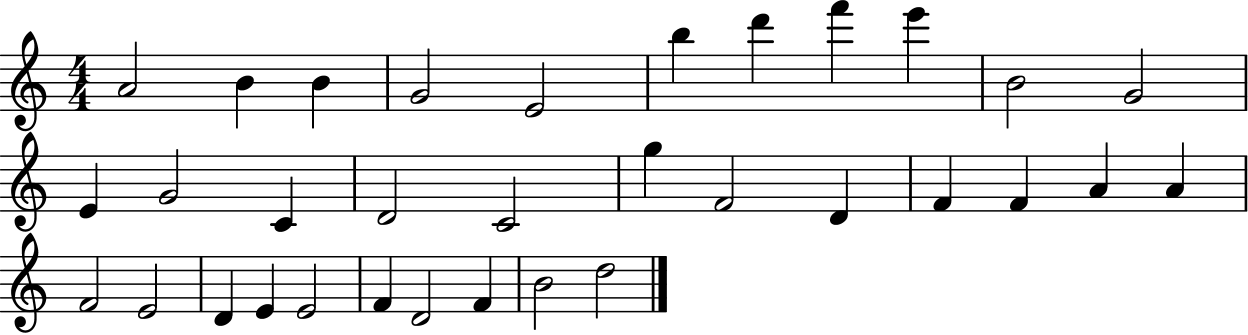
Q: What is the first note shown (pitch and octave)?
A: A4